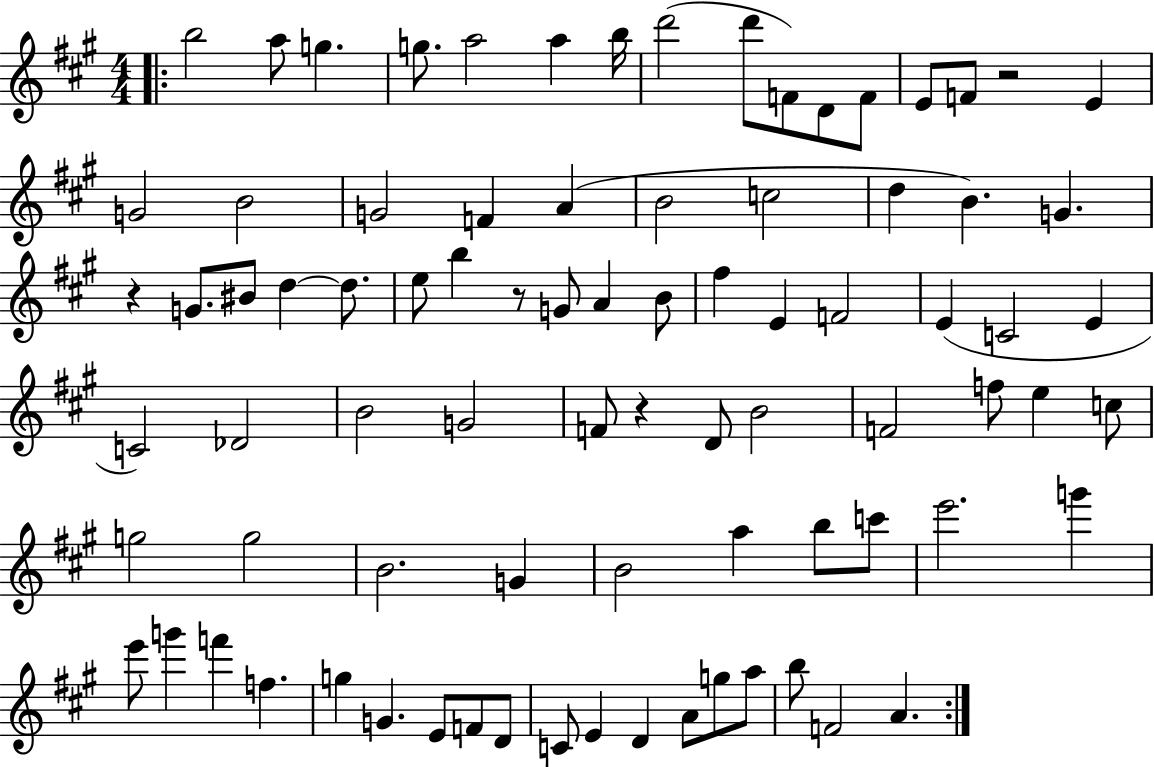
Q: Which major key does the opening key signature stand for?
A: A major